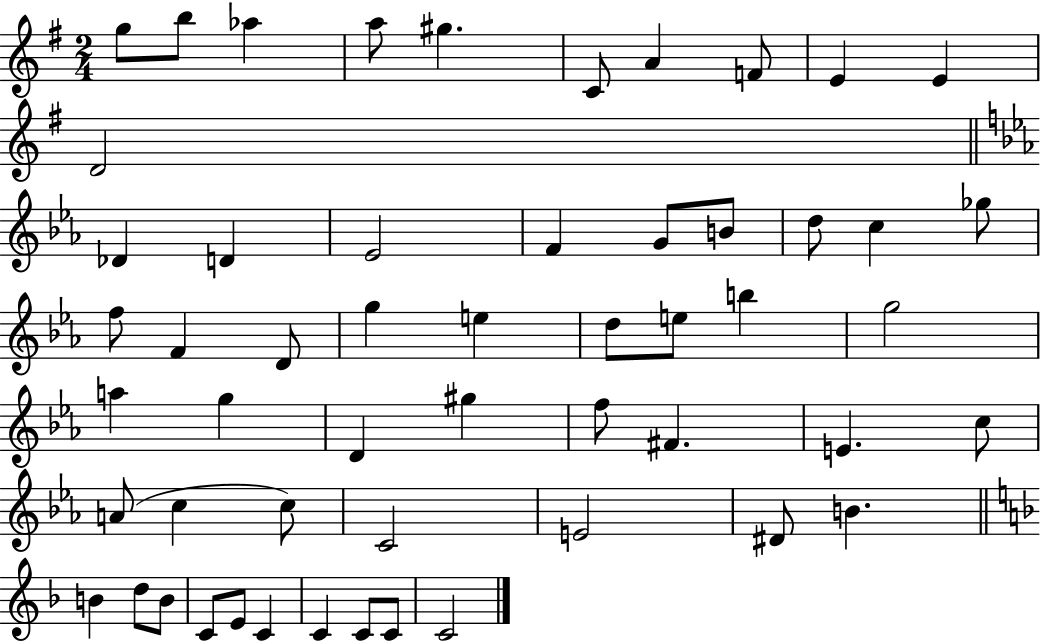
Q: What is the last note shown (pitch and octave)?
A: C4